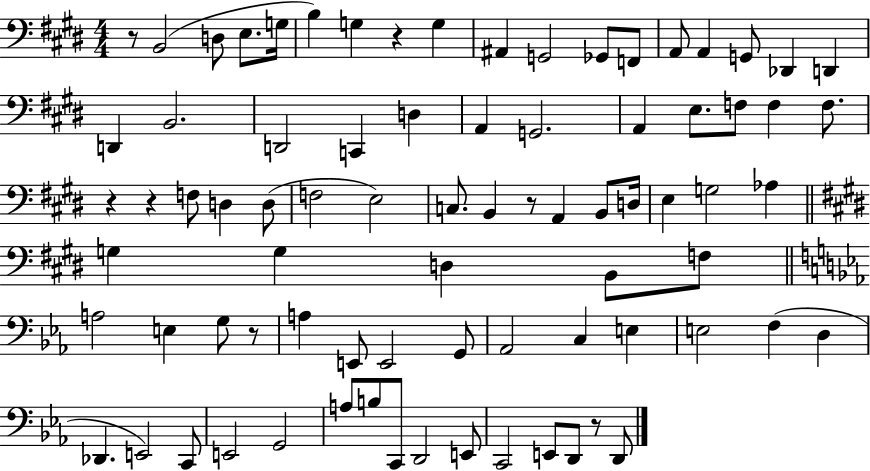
X:1
T:
M:4/4
L:1/8
K:E clef=bass
z (B,,4 =D, E,3/2 =G,/2 | B,2) =G,2 z2 =G,2 | ^A,,2 =G,,4 _G,, =F,, | A,, A,,2 =G,, _D,,2 =D,,2 |
=D,,2 B,,6 | =D,,4 =C,,2 =D,2 | A,,2 =G,,6 | A,,2 E,3/2 =F, =F,2 =F,3/2 |
z2 z2 =F, =D,2 (=D, | =F,4 E,4) | =C,3/2 B,,2 z A,,2 B,, =D,/2 | E,2 =G,4 _A,2 ||
K:E clef=bass
=G,2 =G,2 =D,2 B,, =F, ||
K:Eb clef=bass
=A,4 =E,2 G, z | =A,2 =E,, =E,,4 G,, | A,,4 C,2 =E,2 | =E,4 (F,2 D,2 |
_D,,3 =E,,4) C,, | =E,,4 G,,4 | =A, =B, C,, D,,4 =E,, | C,,4 =E,, D,, z D,, |]